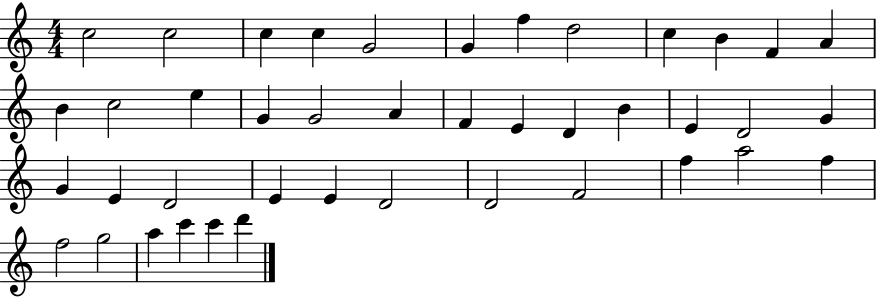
C5/h C5/h C5/q C5/q G4/h G4/q F5/q D5/h C5/q B4/q F4/q A4/q B4/q C5/h E5/q G4/q G4/h A4/q F4/q E4/q D4/q B4/q E4/q D4/h G4/q G4/q E4/q D4/h E4/q E4/q D4/h D4/h F4/h F5/q A5/h F5/q F5/h G5/h A5/q C6/q C6/q D6/q